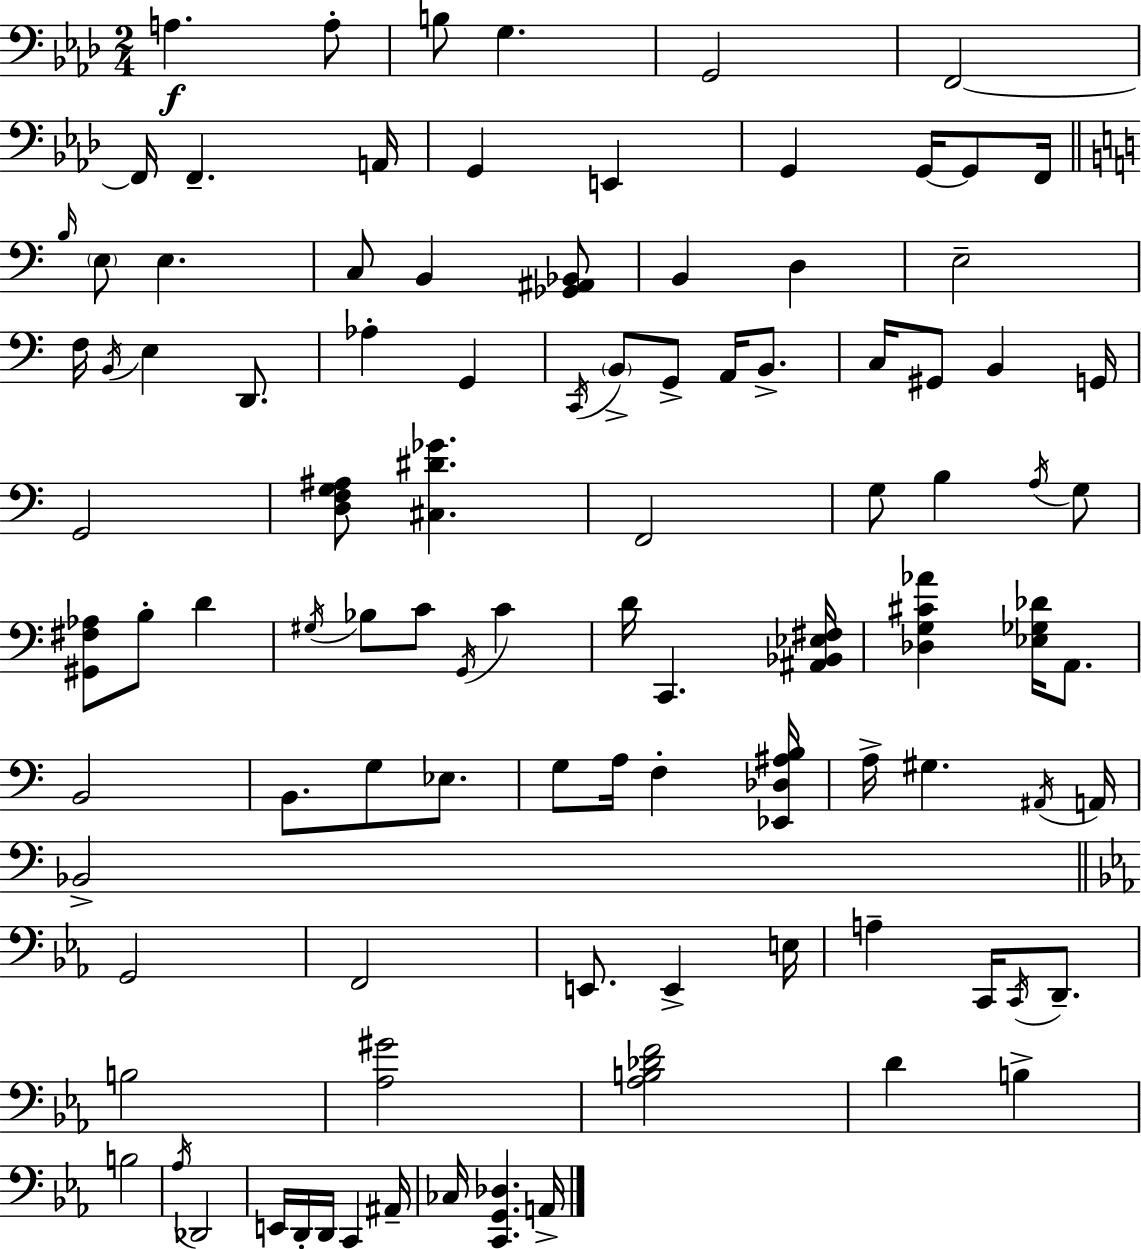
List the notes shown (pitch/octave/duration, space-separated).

A3/q. A3/e B3/e G3/q. G2/h F2/h F2/s F2/q. A2/s G2/q E2/q G2/q G2/s G2/e F2/s {B3/s} E3/e E3/q. C3/e B2/q [Gb2,A#2,Bb2]/e B2/q D3/q E3/h F3/s {B2/s} E3/q D2/e. Ab3/q G2/q {C2/s} B2/e G2/e A2/s B2/e. C3/s G#2/e B2/q G2/s G2/h [D3,F3,G3,A#3]/e [C#3,D#4,Gb4]/q. F2/h G3/e B3/q {A3/s} G3/e [G#2,F#3,Ab3]/e B3/e D4/q {G#3/s} Bb3/e C4/e {G2/s} C4/q D4/s C2/q. [A#2,Bb2,Eb3,F#3]/s [Db3,G3,C#4,Ab4]/q [Eb3,Gb3,Db4]/s A2/e. B2/h B2/e. G3/e Eb3/e. G3/e A3/s F3/q [Eb2,Db3,A#3,B3]/s A3/s G#3/q. {A#2/s} A2/s Bb2/h G2/h F2/h E2/e. E2/q E3/s A3/q C2/s {C2/s} D2/e. B3/h [Ab3,G#4]/h [Ab3,B3,Db4,F4]/h D4/q B3/q B3/h {Ab3/s} Db2/h E2/s D2/s D2/s C2/q A#2/s Cb3/s [C2,G2,Db3]/q. A2/s